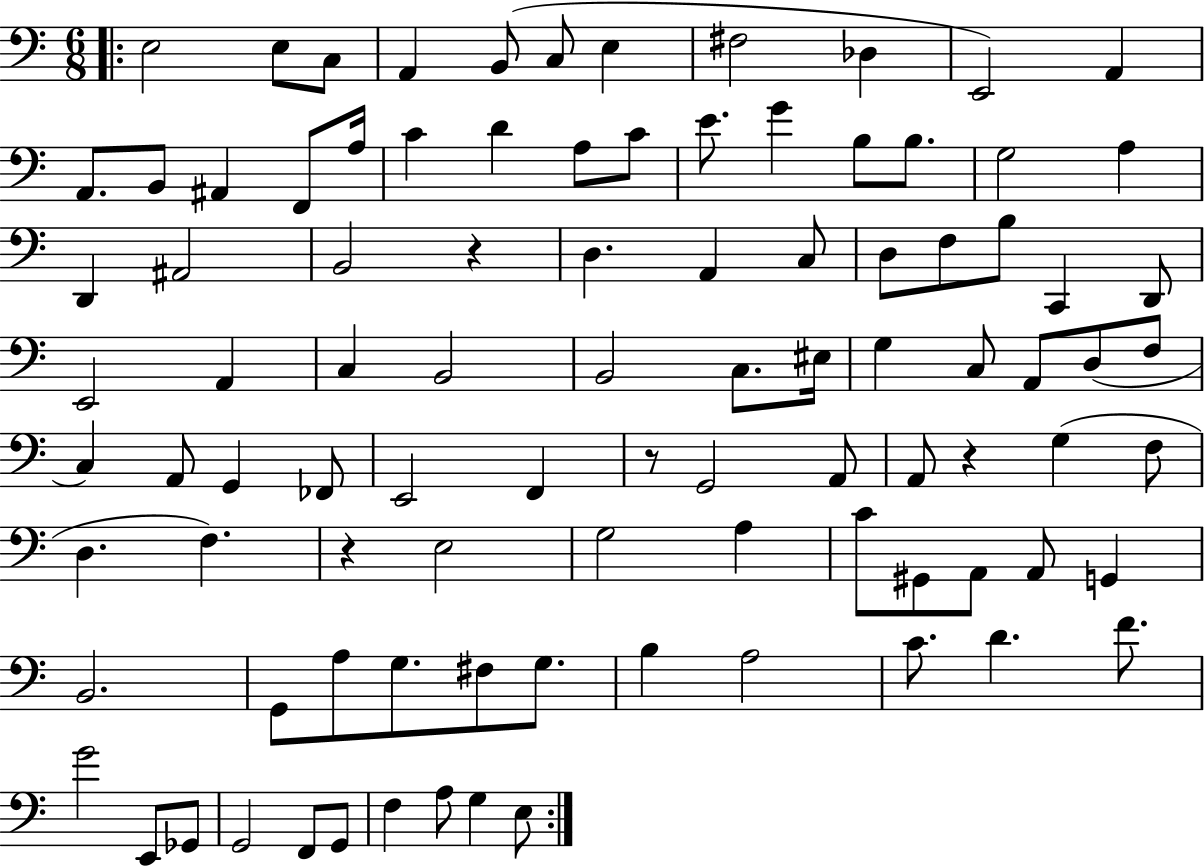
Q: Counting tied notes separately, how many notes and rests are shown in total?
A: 95